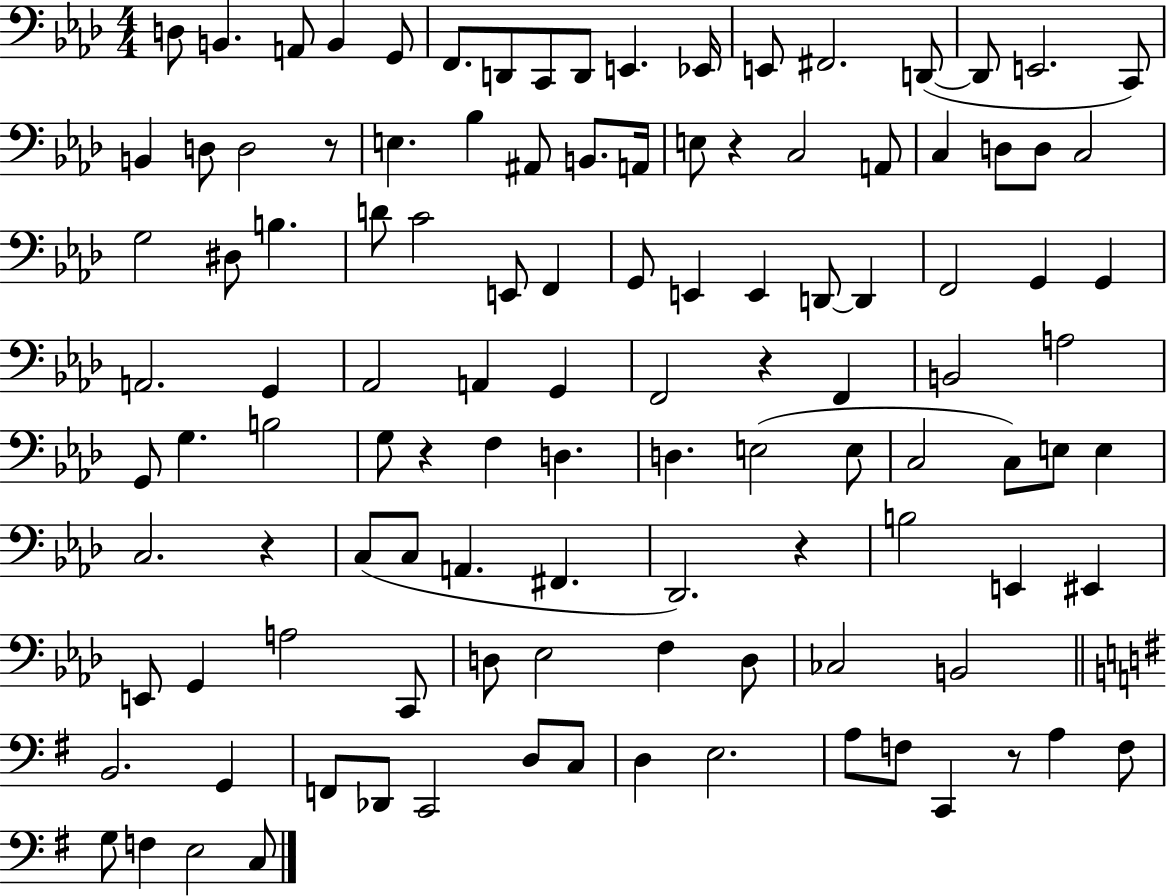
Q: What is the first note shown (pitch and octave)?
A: D3